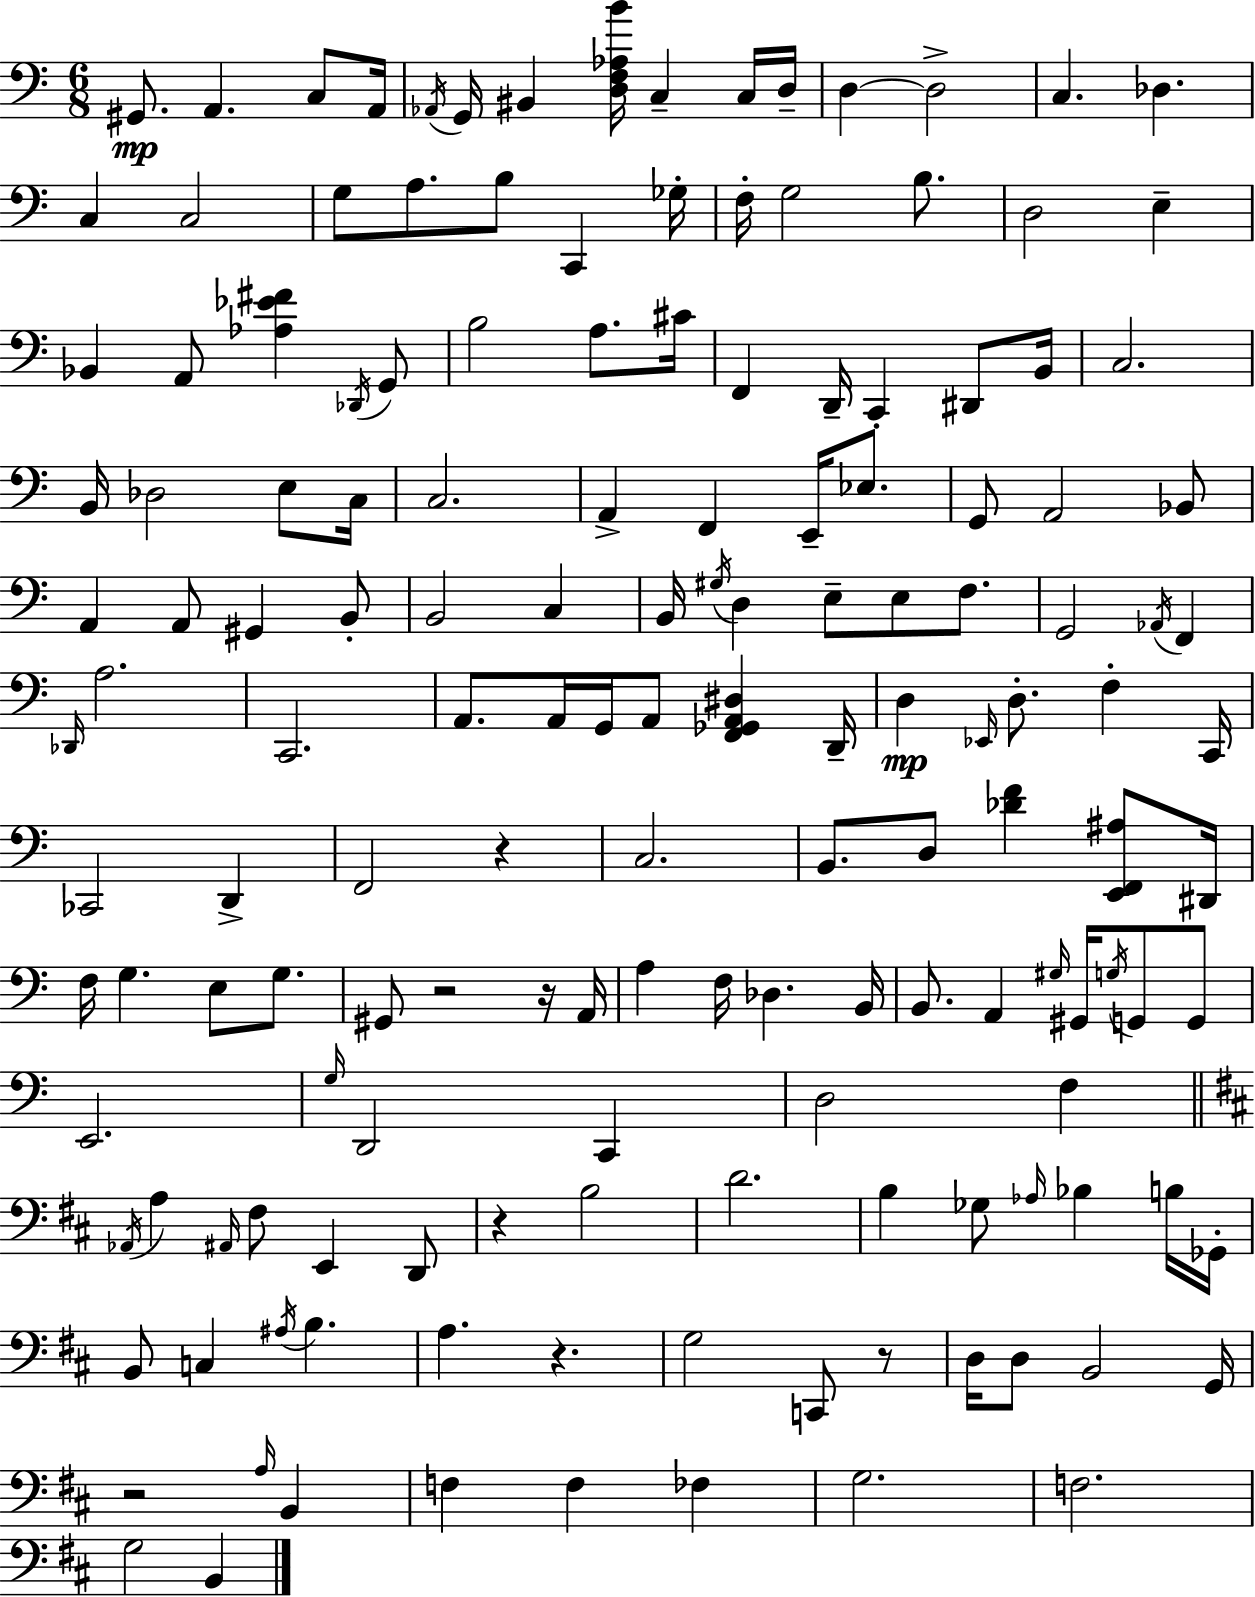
{
  \clef bass
  \numericTimeSignature
  \time 6/8
  \key a \minor
  gis,8.\mp a,4. c8 a,16 | \acciaccatura { aes,16 } g,16 bis,4 <d f aes b'>16 c4-- c16 d16-- | d4~ d2-> | c4. des4. | \break c4 c2 | g8 a8. b8 c,4 ges16-. | f16-. g2 b8. | d2 e4-- | \break bes,4 a,8 <aes ees' fis'>4 \acciaccatura { des,16 } g,8 | b2 a8. cis'16 | f,4 d,16-- c,4-. dis,8 b,16 | c2. | \break b,16 des2 e8 c16 | c2. | a,4-> f,4 e,16-- ees8. | g,8 a,2 bes,8 | \break a,4 a,8 gis,4 b,8-. | b,2 c4 | b,16 \acciaccatura { gis16 } d4 e8-- e8 f8. | g,2 \acciaccatura { aes,16 } f,4 | \break \grace { des,16 } a2. | c,2. | a,8. a,16 g,16 a,8 <f, ges, a, dis>4 d,16-- | d4\mp \grace { ees,16 } d8.-. f4-. c,16 | \break ces,2 d,4-> | f,2 r4 | c2. | b,8. d8 <des' f'>4 <e, f, ais>8 dis,16 | \break f16 g4. e8 g8. | gis,8 r2 r16 a,16 | a4 f16 des4. b,16 | b,8. a,4 \grace { gis16 } gis,16 \acciaccatura { g16 } g,8 g,8 | \break e,2. | \grace { g16 } d,2 c,4 | d2 f4 | \bar "||" \break \key d \major \acciaccatura { aes,16 } a4 \grace { ais,16 } fis8 e,4 d,8 | r4 b2 | d'2. | b4 ges8 \grace { aes16 } bes4 b16 ges,16-. | \break b,8 c4 \acciaccatura { ais16 } b4. | a4. r4. | g2 c,8 r8 | d16 d8 b,2 g,16 | \break r2 \grace { a16 } b,4 | f4 f4 fes4 | g2. | f2. | \break g2 b,4 | \bar "|."
}